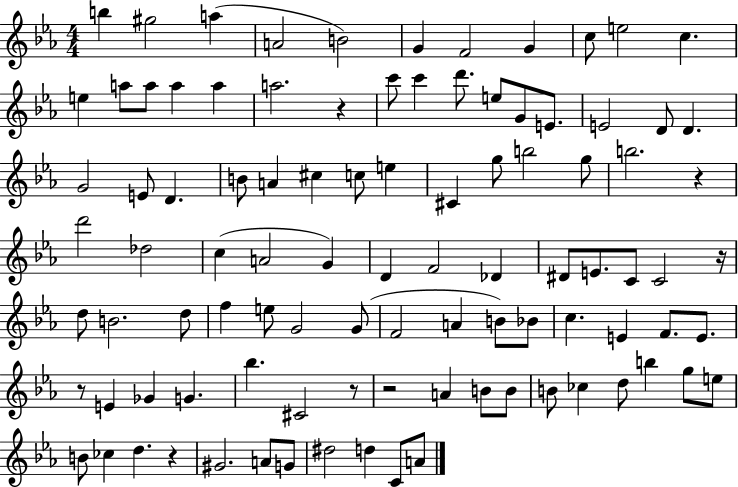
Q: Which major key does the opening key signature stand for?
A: Eb major